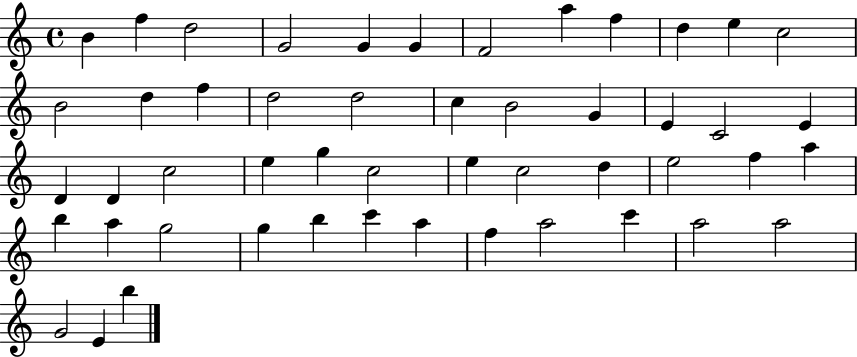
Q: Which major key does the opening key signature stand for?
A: C major